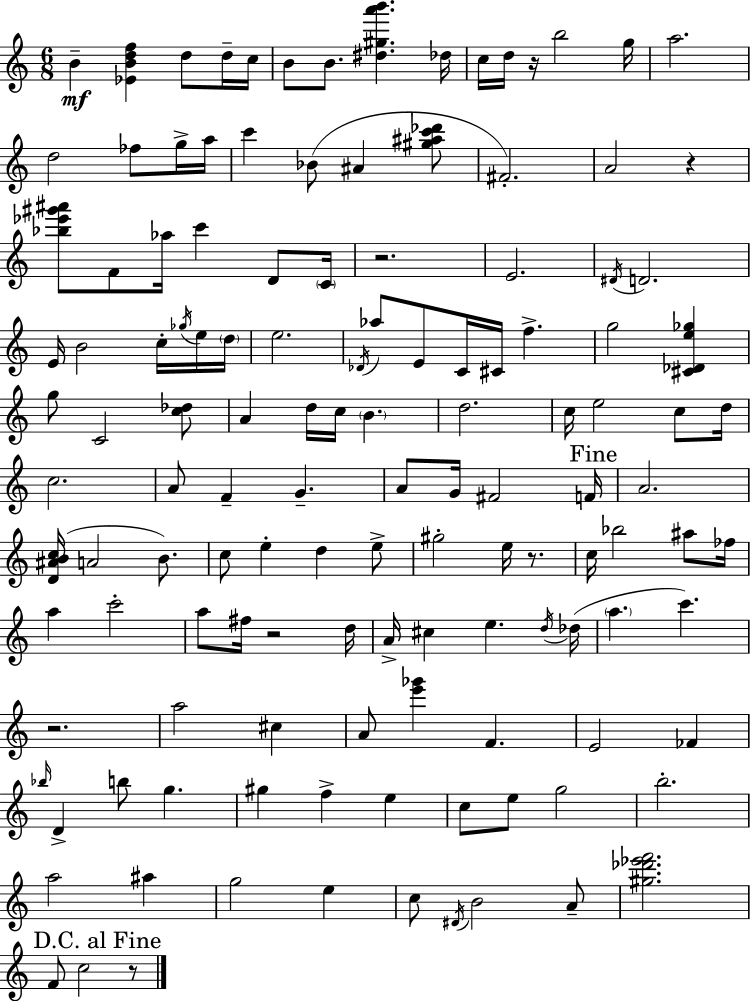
B4/q [Eb4,B4,D5,F5]/q D5/e D5/s C5/s B4/e B4/e. [D#5,G#5,A6,B6]/q. Db5/s C5/s D5/s R/s B5/h G5/s A5/h. D5/h Fb5/e G5/s A5/s C6/q Bb4/e A#4/q [G#5,A#5,C6,Db6]/e F#4/h. A4/h R/q [Bb5,Eb6,G#6,A#6]/e F4/e Ab5/s C6/q D4/e C4/s R/h. E4/h. {D#4/s} D4/h. E4/s B4/h C5/s {Gb5/s} E5/s D5/s E5/h. {Db4/s} Ab5/e E4/e C4/s C#4/s F5/q. G5/h [C#4,Db4,E5,Gb5]/q G5/e C4/h [C5,Db5]/e A4/q D5/s C5/s B4/q. D5/h. C5/s E5/h C5/e D5/s C5/h. A4/e F4/q G4/q. A4/e G4/s F#4/h F4/s A4/h. [D4,A#4,B4,C5]/s A4/h B4/e. C5/e E5/q D5/q E5/e G#5/h E5/s R/e. C5/s Bb5/h A#5/e Fb5/s A5/q C6/h A5/e F#5/s R/h D5/s A4/s C#5/q E5/q. {D5/s} Db5/s A5/q. C6/q. R/h. A5/h C#5/q A4/e [E6,Gb6]/q F4/q. E4/h Fb4/q {Bb5/s} D4/q B5/e G5/q. G#5/q F5/q E5/q C5/e E5/e G5/h B5/h. A5/h A#5/q G5/h E5/q C5/e {D#4/s} B4/h A4/e [G#5,Db6,Eb6,F6]/h. F4/e C5/h R/e